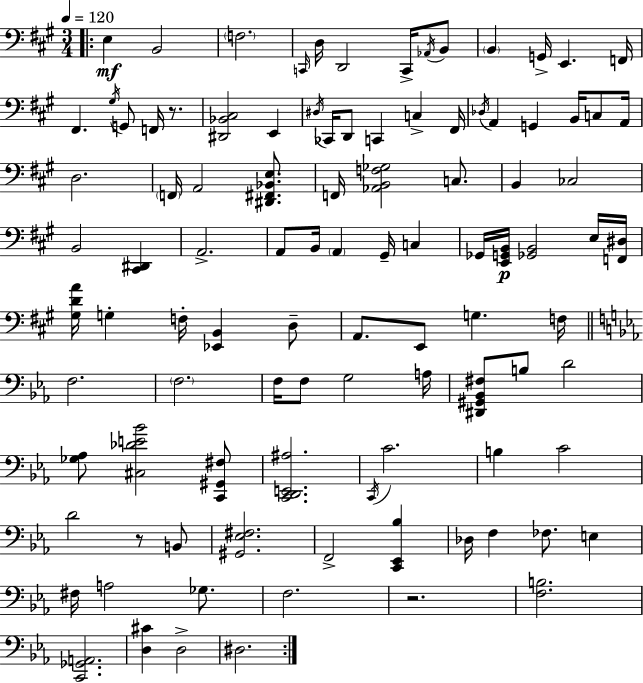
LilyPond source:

{
  \clef bass
  \numericTimeSignature
  \time 3/4
  \key a \major
  \tempo 4 = 120
  \repeat volta 2 { \bar ".|:" e4\mf b,2 | \parenthesize f2. | \grace { c,16 } d16 d,2 c,16-> \acciaccatura { aes,16 } b,8 | \parenthesize b,4 g,16-> e,4. f,16 | \break fis,4. \acciaccatura { gis16 } g,8 f,16 r8. | <dis, bes, cis>2 e,4 | \acciaccatura { dis16 } ces,16 d,8 c,4 c4-> fis,16 | \acciaccatura { des16 } a,4 g,4 b,16 c8 a,16 | \break d2. | \parenthesize f,16 a,2 <dis, fis, bes, e>8. | f,16 <aes, b, f ges>2 c8. | b,4 ces2 | \break b,2 <cis, dis,>4 | a,2.-> | a,8 b,16 \parenthesize a,4 gis,16-- c4 | ges,16 <e, g, b,>16\p <ges, b,>2 e16 <f, dis>16 | \break <gis d' a'>16 g4-. f16-. <ees, b,>4 d8-- | a,8. e,8 g4. f16 | \bar "||" \break \key c \minor f2. | \parenthesize f2. | f16 f8 g2 a16 | <dis, gis, bes, fis>8 b8 d'2 | \break <ges aes>8 <cis des' e' bes'>2 <c, gis, fis>8 | <c, d, e, ais>2. | \acciaccatura { c,16 } c'2. | b4 c'2 | \break d'2 r8 b,8 | <gis, ees fis>2. | f,2-> <c, ees, bes>4 | des16 f4 fes8. e4 | \break fis16 a2 ges8. | f2. | r2. | <f b>2. | \break <c, ges, a,>2. | <d cis'>4 d2-> | dis2. | }
}